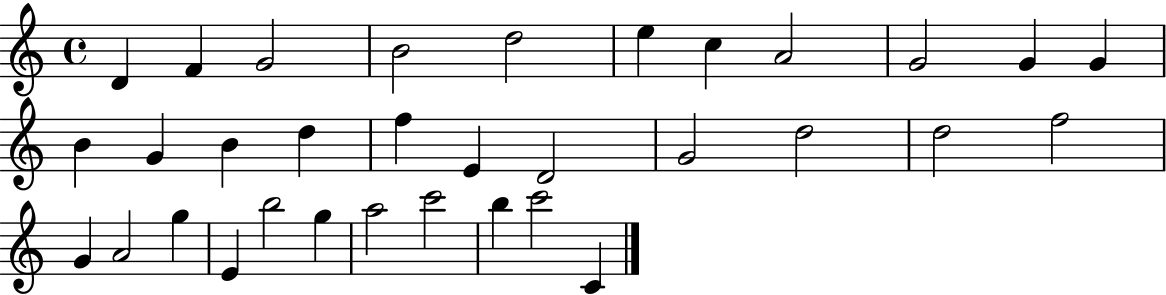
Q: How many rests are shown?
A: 0